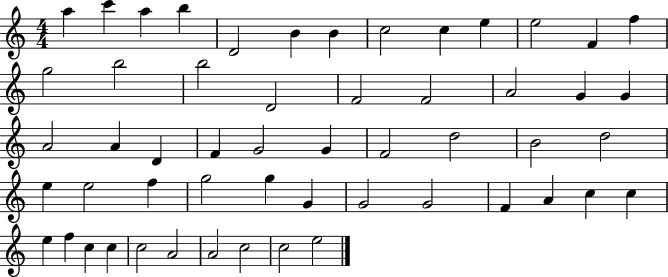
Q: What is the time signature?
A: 4/4